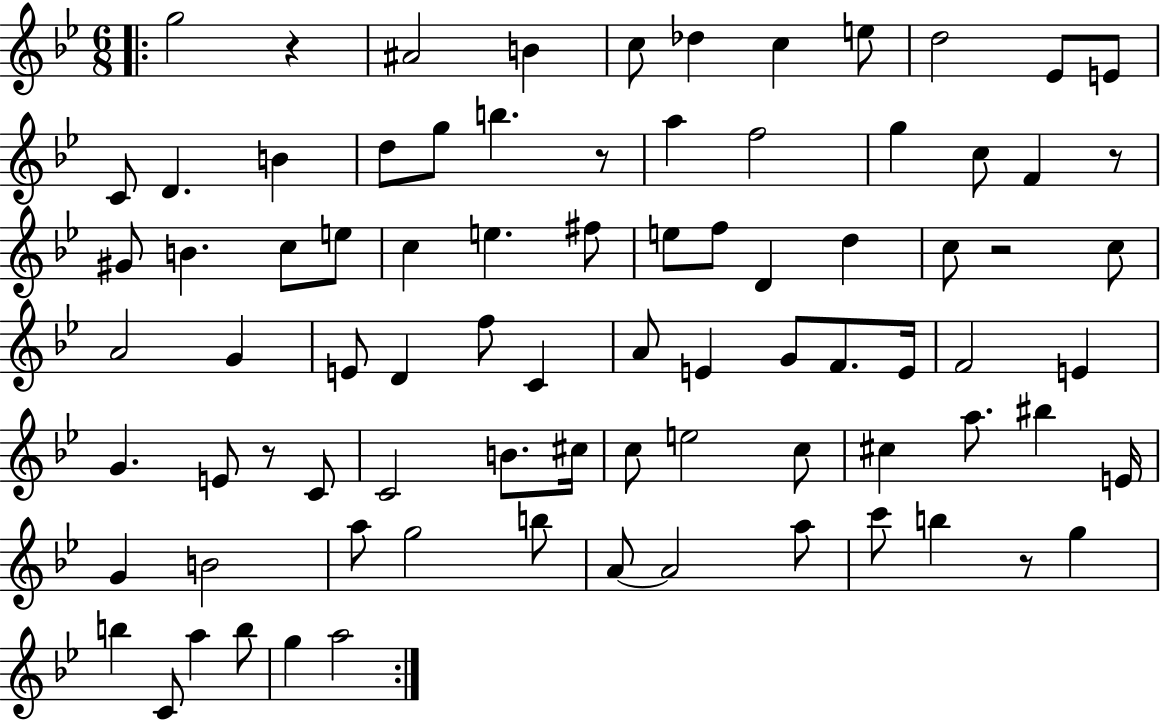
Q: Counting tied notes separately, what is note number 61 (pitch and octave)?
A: G4